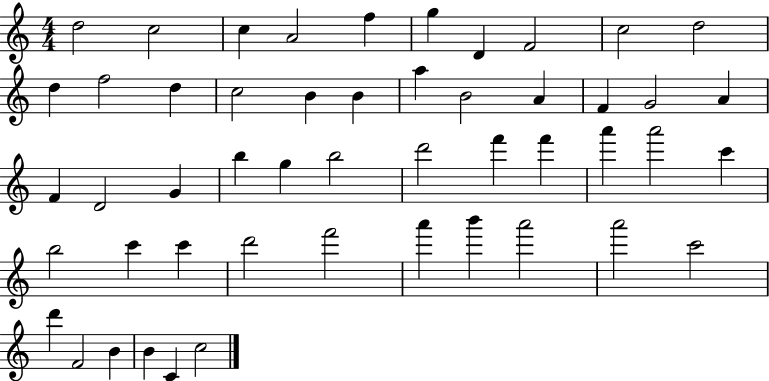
{
  \clef treble
  \numericTimeSignature
  \time 4/4
  \key c \major
  d''2 c''2 | c''4 a'2 f''4 | g''4 d'4 f'2 | c''2 d''2 | \break d''4 f''2 d''4 | c''2 b'4 b'4 | a''4 b'2 a'4 | f'4 g'2 a'4 | \break f'4 d'2 g'4 | b''4 g''4 b''2 | d'''2 f'''4 f'''4 | a'''4 a'''2 c'''4 | \break b''2 c'''4 c'''4 | d'''2 f'''2 | a'''4 b'''4 a'''2 | a'''2 c'''2 | \break d'''4 f'2 b'4 | b'4 c'4 c''2 | \bar "|."
}